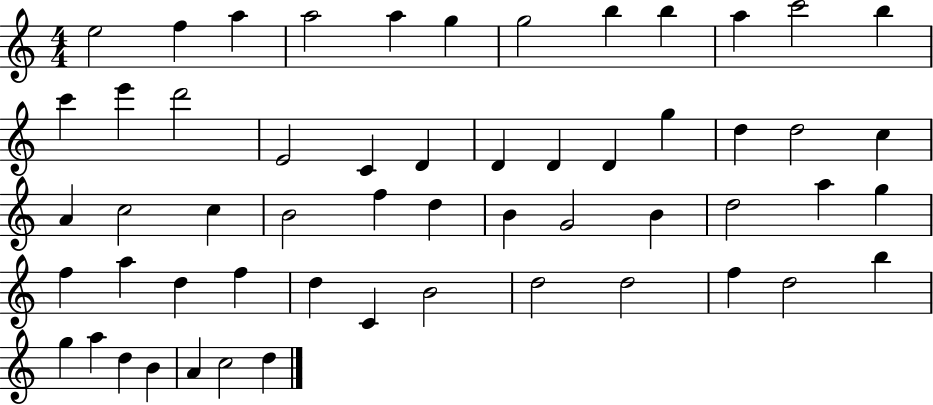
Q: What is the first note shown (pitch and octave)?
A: E5